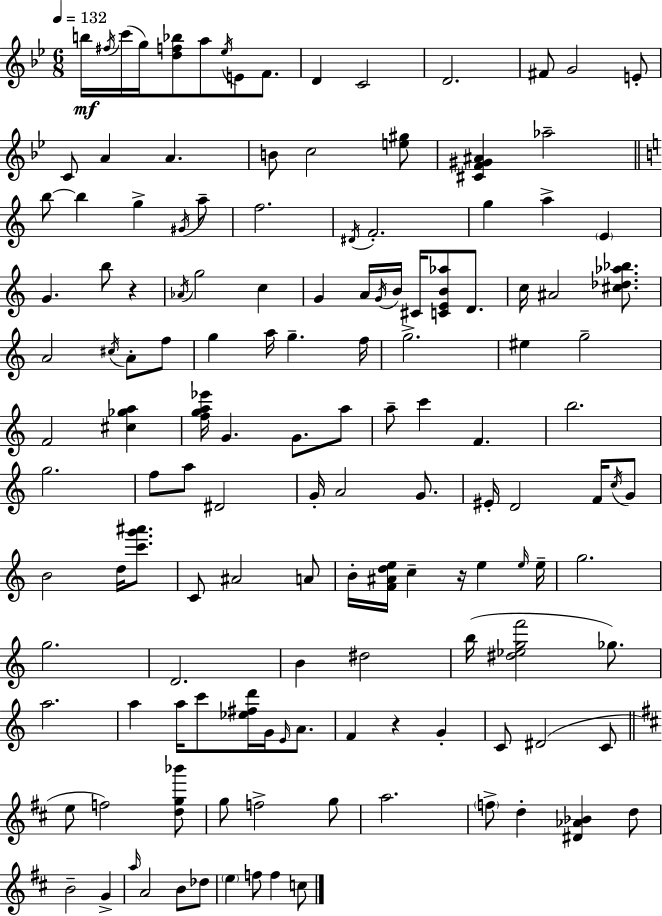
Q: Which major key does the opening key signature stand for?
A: Bb major